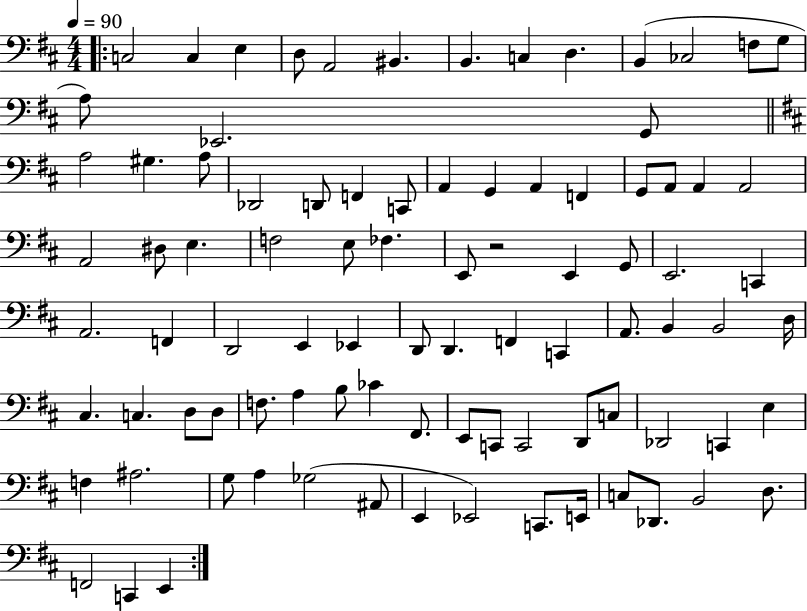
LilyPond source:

{
  \clef bass
  \numericTimeSignature
  \time 4/4
  \key d \major
  \tempo 4 = 90
  \repeat volta 2 { \bar ".|:" c2 c4 e4 | d8 a,2 bis,4. | b,4. c4 d4. | b,4( ces2 f8 g8 | \break a8) ees,2. g,8 | \bar "||" \break \key d \major a2 gis4. a8 | des,2 d,8 f,4 c,8 | a,4 g,4 a,4 f,4 | g,8 a,8 a,4 a,2 | \break a,2 dis8 e4. | f2 e8 fes4. | e,8 r2 e,4 g,8 | e,2. c,4 | \break a,2. f,4 | d,2 e,4 ees,4 | d,8 d,4. f,4 c,4 | a,8. b,4 b,2 d16 | \break cis4. c4. d8 d8 | f8. a4 b8 ces'4 fis,8. | e,8 c,8 c,2 d,8 c8 | des,2 c,4 e4 | \break f4 ais2. | g8 a4 ges2( ais,8 | e,4 ees,2) c,8. e,16 | c8 des,8. b,2 d8. | \break f,2 c,4 e,4 | }
}